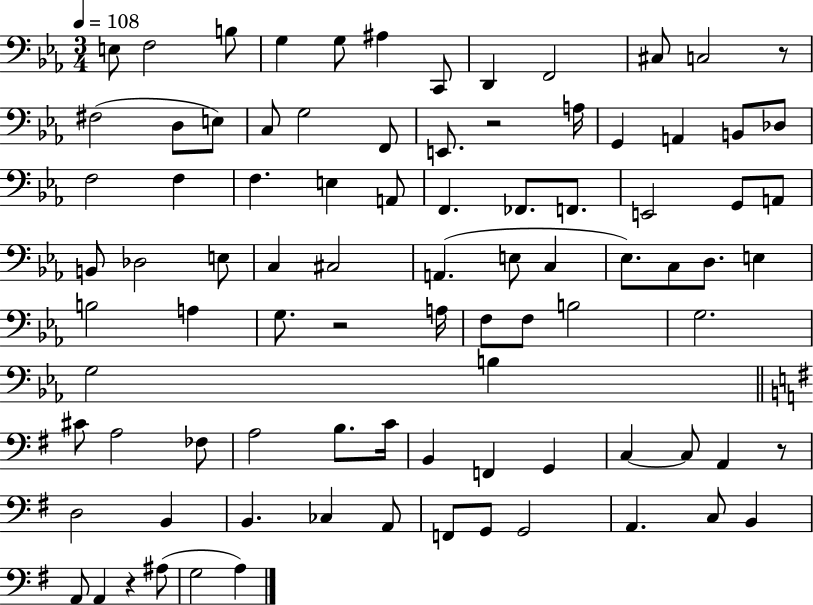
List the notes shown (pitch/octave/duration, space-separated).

E3/e F3/h B3/e G3/q G3/e A#3/q C2/e D2/q F2/h C#3/e C3/h R/e F#3/h D3/e E3/e C3/e G3/h F2/e E2/e. R/h A3/s G2/q A2/q B2/e Db3/e F3/h F3/q F3/q. E3/q A2/e F2/q. Fb2/e. F2/e. E2/h G2/e A2/e B2/e Db3/h E3/e C3/q C#3/h A2/q. E3/e C3/q Eb3/e. C3/e D3/e. E3/q B3/h A3/q G3/e. R/h A3/s F3/e F3/e B3/h G3/h. G3/h B3/q C#4/e A3/h Fb3/e A3/h B3/e. C4/s B2/q F2/q G2/q C3/q C3/e A2/q R/e D3/h B2/q B2/q. Cb3/q A2/e F2/e G2/e G2/h A2/q. C3/e B2/q A2/e A2/q R/q A#3/e G3/h A3/q